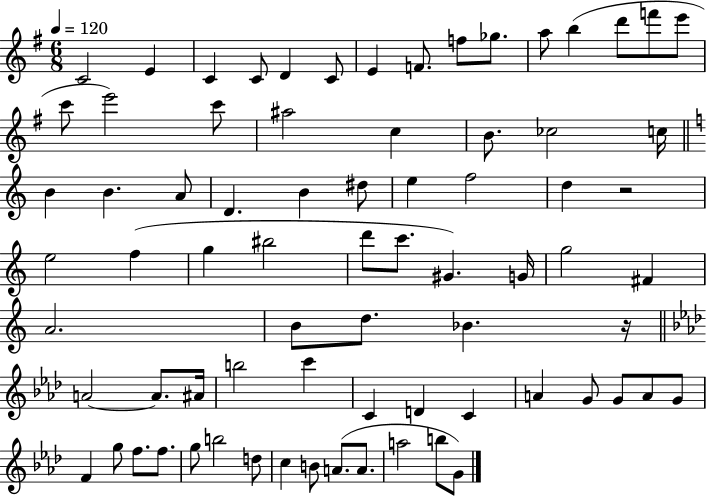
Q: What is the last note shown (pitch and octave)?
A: G4